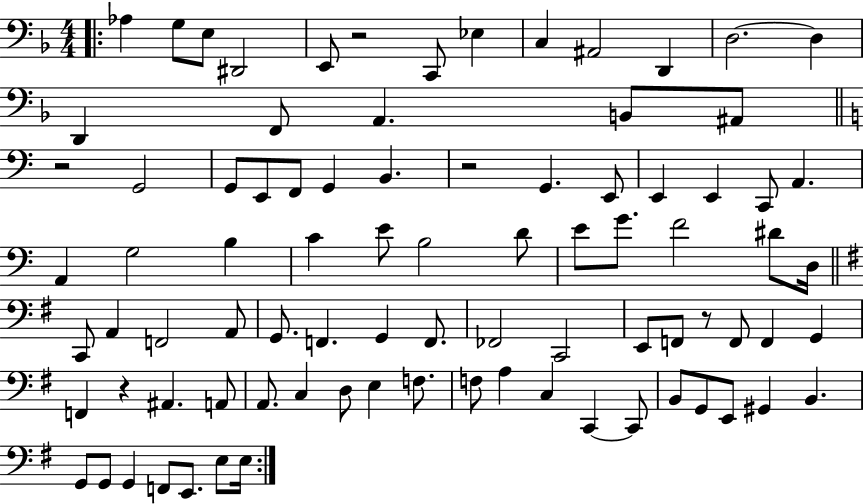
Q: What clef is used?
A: bass